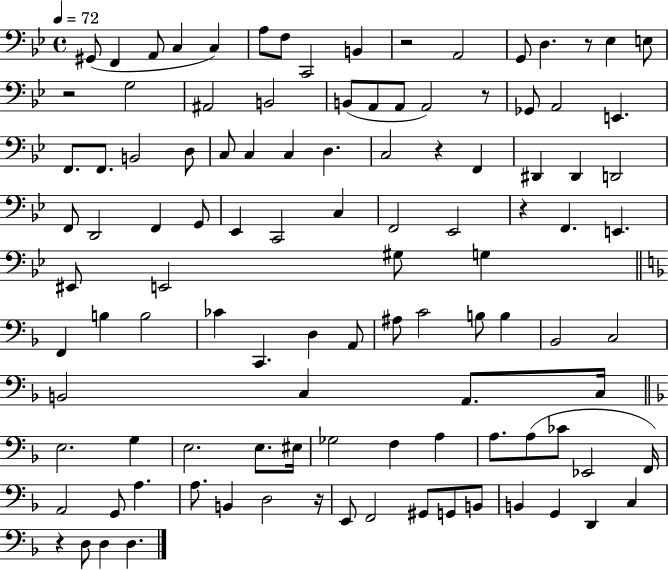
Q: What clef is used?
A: bass